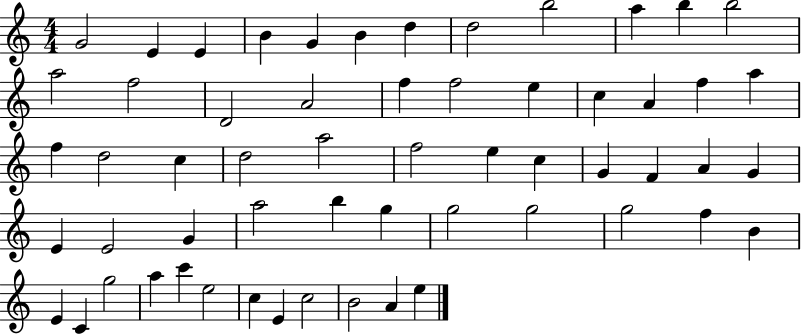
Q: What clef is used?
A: treble